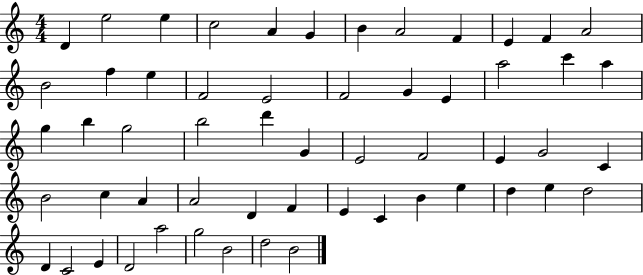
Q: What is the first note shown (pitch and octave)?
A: D4